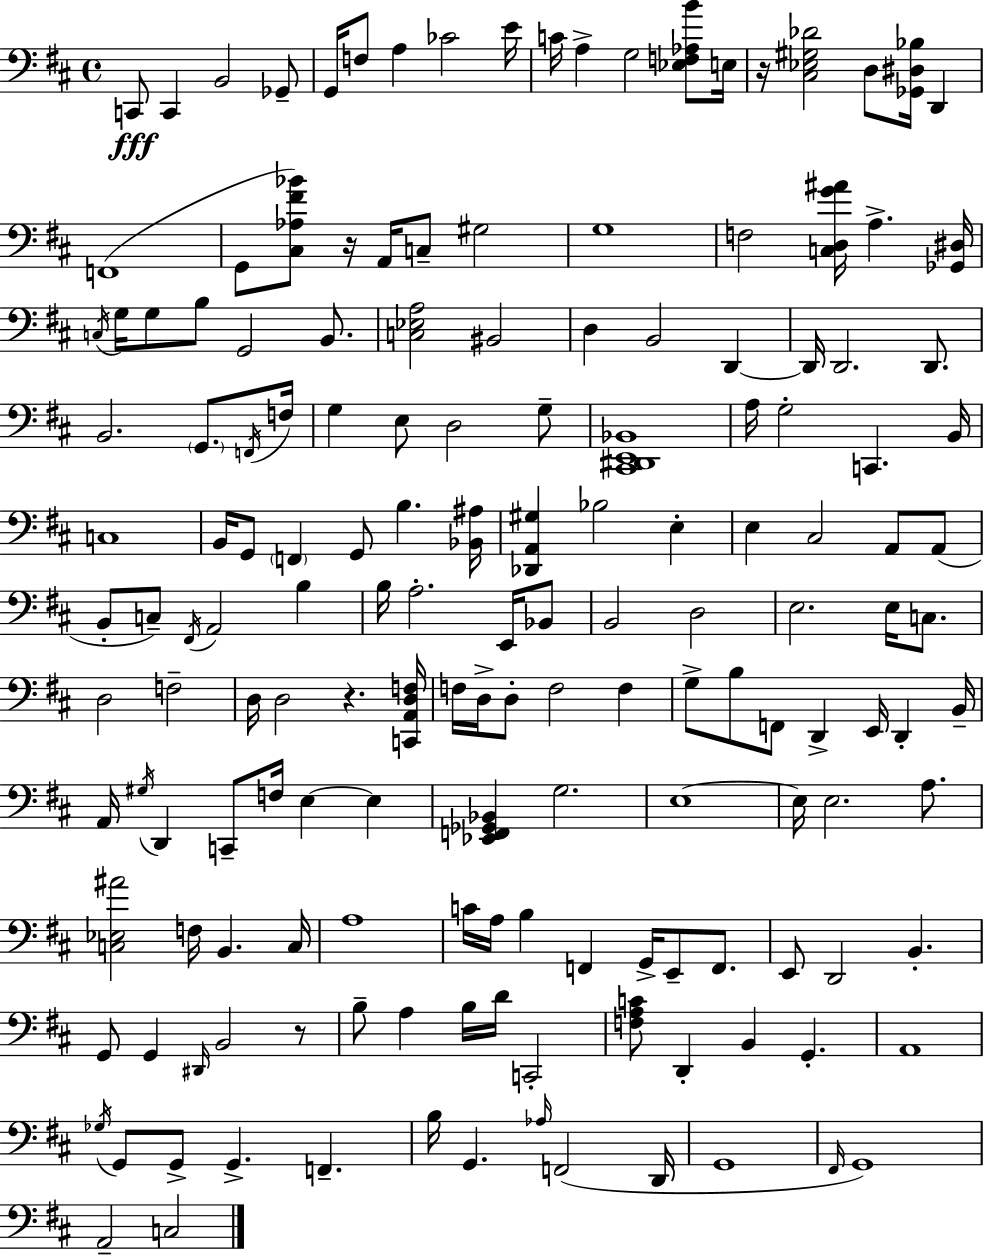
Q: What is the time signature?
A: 4/4